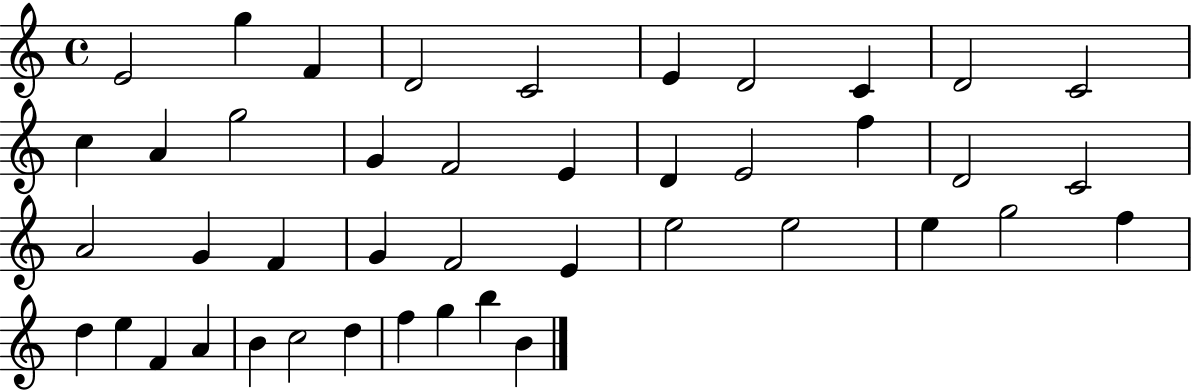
X:1
T:
M:C
L:1/8
K:C
E4 g2 F2 | D4 C4 | E2 D4 C2 | D4 C4 |
c2 A2 g4 | G2 F4 E2 | D2 E4 f2 | D4 C4 |
A4 G2 F2 | G2 F4 E2 | e4 e4 | e2 g4 f2 |
d2 e2 F2 A2 | B2 c4 d2 | f2 g2 b2 B2 |]